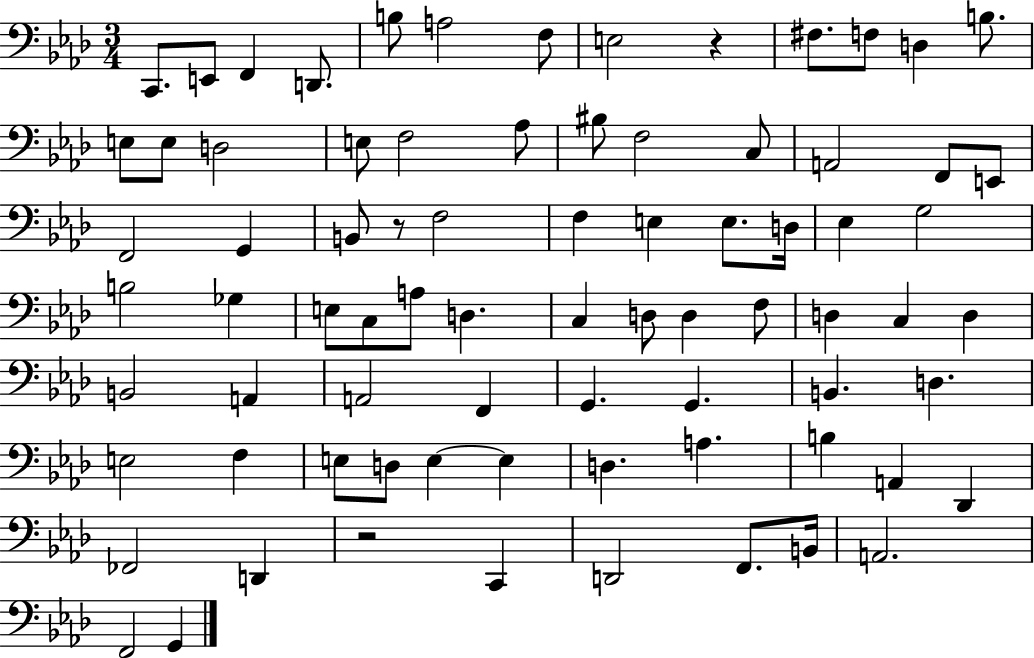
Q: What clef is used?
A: bass